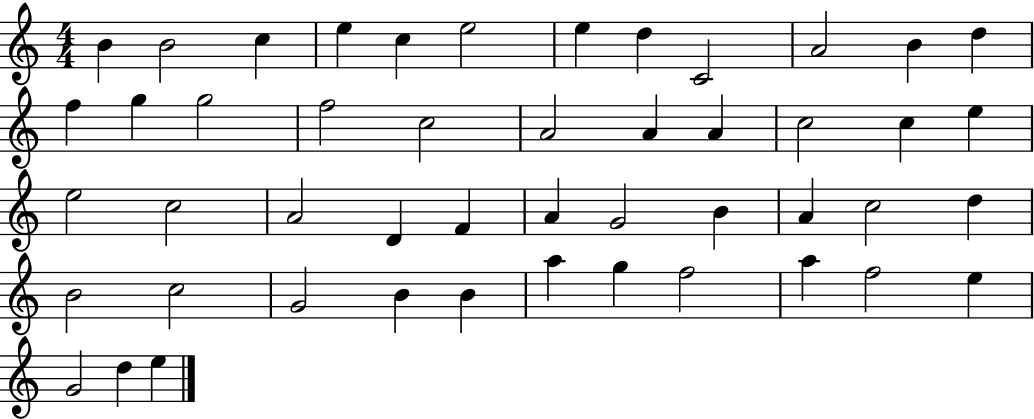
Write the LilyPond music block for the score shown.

{
  \clef treble
  \numericTimeSignature
  \time 4/4
  \key c \major
  b'4 b'2 c''4 | e''4 c''4 e''2 | e''4 d''4 c'2 | a'2 b'4 d''4 | \break f''4 g''4 g''2 | f''2 c''2 | a'2 a'4 a'4 | c''2 c''4 e''4 | \break e''2 c''2 | a'2 d'4 f'4 | a'4 g'2 b'4 | a'4 c''2 d''4 | \break b'2 c''2 | g'2 b'4 b'4 | a''4 g''4 f''2 | a''4 f''2 e''4 | \break g'2 d''4 e''4 | \bar "|."
}